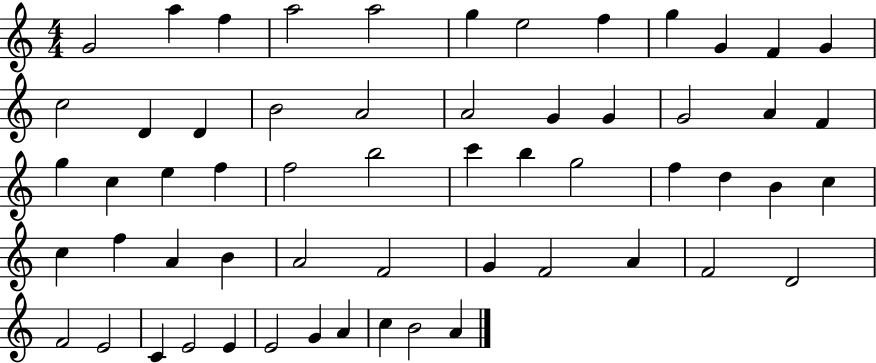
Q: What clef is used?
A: treble